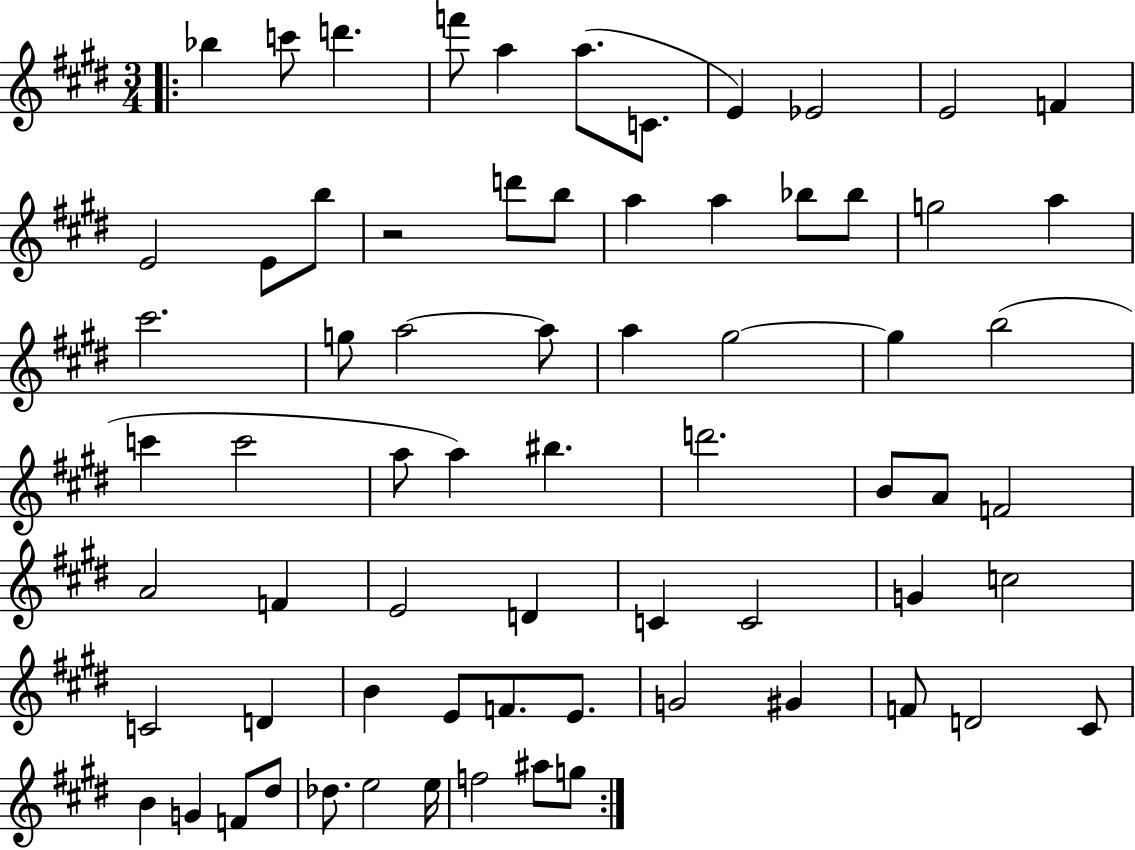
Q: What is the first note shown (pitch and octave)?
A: Bb5